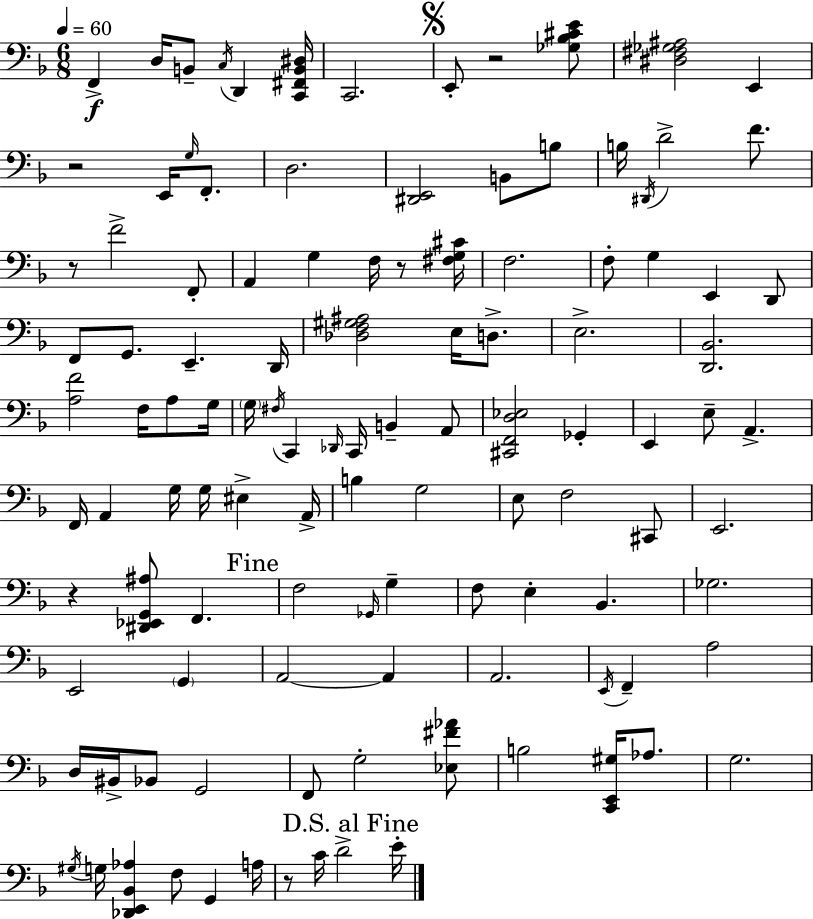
X:1
T:
M:6/8
L:1/8
Q:1/4=60
K:F clef=bass
!f!!accent!F,,2 D,/2 !tenuto!=B,, {/C,/2} D,,2 [C,,^F,,=B,,^D,]/2 | C,,6 !segno!| .E,, z4 [_G,B,^CE] | [^D,^F,_G,^A,]4 E,,2 |
z4 E,,/2 {G,/2} .F,,3/2 | D,6 | [^D,,E,,]4 =B,, =B, | =B,/2 {/^D,,/2} !accent!=D4 F3/2 |
z !accent!F4 .F,, | A,,2 G,2 F,/2 z [^F,G,^C]/2 | F,6 | .F, G,2 E,,2 D,, |
F,, G,,3/2 !tenuto!E,,3 D,,/2 | [_D,F,^G,^A,]4 E,/2 !accent!=D,3/2 | !accent!E,6 | [D,,B,,]6 |
[A,F]4 F,/2 A, G,/2 | G,/2 {/^F,/2} C,,2 {_D,,/2} C,,/2 !tenuto!=B,,2 A,, | [^C,,F,,D,_E,]4 ._G,,2 | E,,2 !tenuto!E, !accent!A,,3 |
F,,/2 A,,2 G,/2 G,/2 !accent!^E,2 !accent!A,,/2 | =B,2 G,4 | E, F,4 ^C,, | E,,6 |
z2 [^D,,_E,,G,,^A,] F,,3 "^Fine"| F,4 {_G,,/2} !tenuto!=G,2 | F, .E,2 B,,3 | _G,6 |
E,,4 G,,2 | A,,4- A,,2 | A,,6 | {/E,,/2} !tenuto!F,,2 A,4 |
D,/2 !accent!^B,,/2 _B,, G,,4 | F,, .G,4 [_E,^F_A] | =B,4 [C,,E,,^G,]/2 _A,3/2 | G,6 |
{/^G,/2} =G,/2 [_D,,E,,B,,_A,]2 F, =G,,2 =A,/2 | z C/2 !accent!D4 .E/2 "^D.S. al Fine"|]